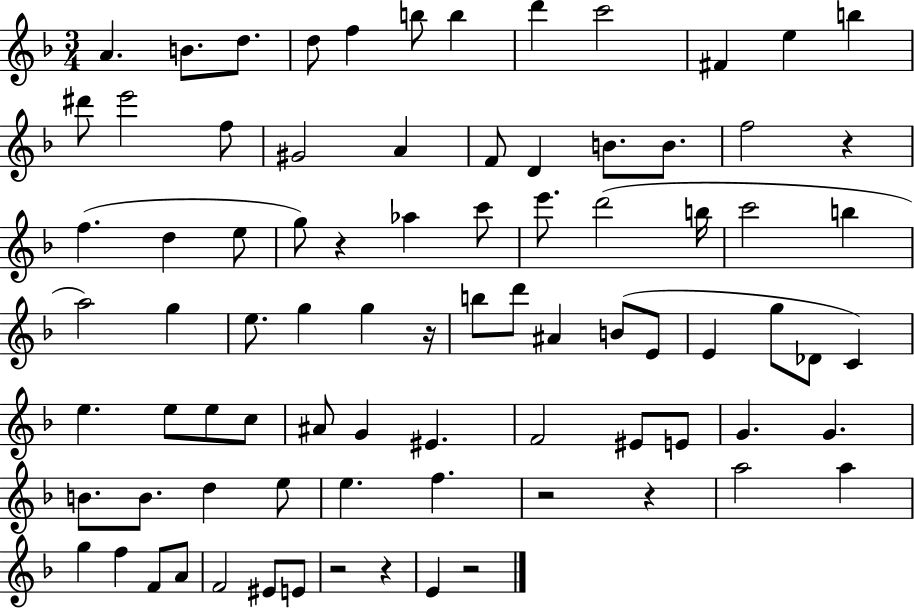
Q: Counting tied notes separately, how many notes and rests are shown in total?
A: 83